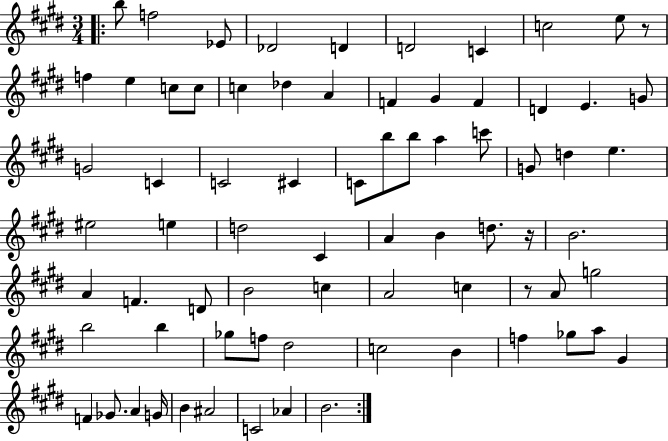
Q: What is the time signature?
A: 3/4